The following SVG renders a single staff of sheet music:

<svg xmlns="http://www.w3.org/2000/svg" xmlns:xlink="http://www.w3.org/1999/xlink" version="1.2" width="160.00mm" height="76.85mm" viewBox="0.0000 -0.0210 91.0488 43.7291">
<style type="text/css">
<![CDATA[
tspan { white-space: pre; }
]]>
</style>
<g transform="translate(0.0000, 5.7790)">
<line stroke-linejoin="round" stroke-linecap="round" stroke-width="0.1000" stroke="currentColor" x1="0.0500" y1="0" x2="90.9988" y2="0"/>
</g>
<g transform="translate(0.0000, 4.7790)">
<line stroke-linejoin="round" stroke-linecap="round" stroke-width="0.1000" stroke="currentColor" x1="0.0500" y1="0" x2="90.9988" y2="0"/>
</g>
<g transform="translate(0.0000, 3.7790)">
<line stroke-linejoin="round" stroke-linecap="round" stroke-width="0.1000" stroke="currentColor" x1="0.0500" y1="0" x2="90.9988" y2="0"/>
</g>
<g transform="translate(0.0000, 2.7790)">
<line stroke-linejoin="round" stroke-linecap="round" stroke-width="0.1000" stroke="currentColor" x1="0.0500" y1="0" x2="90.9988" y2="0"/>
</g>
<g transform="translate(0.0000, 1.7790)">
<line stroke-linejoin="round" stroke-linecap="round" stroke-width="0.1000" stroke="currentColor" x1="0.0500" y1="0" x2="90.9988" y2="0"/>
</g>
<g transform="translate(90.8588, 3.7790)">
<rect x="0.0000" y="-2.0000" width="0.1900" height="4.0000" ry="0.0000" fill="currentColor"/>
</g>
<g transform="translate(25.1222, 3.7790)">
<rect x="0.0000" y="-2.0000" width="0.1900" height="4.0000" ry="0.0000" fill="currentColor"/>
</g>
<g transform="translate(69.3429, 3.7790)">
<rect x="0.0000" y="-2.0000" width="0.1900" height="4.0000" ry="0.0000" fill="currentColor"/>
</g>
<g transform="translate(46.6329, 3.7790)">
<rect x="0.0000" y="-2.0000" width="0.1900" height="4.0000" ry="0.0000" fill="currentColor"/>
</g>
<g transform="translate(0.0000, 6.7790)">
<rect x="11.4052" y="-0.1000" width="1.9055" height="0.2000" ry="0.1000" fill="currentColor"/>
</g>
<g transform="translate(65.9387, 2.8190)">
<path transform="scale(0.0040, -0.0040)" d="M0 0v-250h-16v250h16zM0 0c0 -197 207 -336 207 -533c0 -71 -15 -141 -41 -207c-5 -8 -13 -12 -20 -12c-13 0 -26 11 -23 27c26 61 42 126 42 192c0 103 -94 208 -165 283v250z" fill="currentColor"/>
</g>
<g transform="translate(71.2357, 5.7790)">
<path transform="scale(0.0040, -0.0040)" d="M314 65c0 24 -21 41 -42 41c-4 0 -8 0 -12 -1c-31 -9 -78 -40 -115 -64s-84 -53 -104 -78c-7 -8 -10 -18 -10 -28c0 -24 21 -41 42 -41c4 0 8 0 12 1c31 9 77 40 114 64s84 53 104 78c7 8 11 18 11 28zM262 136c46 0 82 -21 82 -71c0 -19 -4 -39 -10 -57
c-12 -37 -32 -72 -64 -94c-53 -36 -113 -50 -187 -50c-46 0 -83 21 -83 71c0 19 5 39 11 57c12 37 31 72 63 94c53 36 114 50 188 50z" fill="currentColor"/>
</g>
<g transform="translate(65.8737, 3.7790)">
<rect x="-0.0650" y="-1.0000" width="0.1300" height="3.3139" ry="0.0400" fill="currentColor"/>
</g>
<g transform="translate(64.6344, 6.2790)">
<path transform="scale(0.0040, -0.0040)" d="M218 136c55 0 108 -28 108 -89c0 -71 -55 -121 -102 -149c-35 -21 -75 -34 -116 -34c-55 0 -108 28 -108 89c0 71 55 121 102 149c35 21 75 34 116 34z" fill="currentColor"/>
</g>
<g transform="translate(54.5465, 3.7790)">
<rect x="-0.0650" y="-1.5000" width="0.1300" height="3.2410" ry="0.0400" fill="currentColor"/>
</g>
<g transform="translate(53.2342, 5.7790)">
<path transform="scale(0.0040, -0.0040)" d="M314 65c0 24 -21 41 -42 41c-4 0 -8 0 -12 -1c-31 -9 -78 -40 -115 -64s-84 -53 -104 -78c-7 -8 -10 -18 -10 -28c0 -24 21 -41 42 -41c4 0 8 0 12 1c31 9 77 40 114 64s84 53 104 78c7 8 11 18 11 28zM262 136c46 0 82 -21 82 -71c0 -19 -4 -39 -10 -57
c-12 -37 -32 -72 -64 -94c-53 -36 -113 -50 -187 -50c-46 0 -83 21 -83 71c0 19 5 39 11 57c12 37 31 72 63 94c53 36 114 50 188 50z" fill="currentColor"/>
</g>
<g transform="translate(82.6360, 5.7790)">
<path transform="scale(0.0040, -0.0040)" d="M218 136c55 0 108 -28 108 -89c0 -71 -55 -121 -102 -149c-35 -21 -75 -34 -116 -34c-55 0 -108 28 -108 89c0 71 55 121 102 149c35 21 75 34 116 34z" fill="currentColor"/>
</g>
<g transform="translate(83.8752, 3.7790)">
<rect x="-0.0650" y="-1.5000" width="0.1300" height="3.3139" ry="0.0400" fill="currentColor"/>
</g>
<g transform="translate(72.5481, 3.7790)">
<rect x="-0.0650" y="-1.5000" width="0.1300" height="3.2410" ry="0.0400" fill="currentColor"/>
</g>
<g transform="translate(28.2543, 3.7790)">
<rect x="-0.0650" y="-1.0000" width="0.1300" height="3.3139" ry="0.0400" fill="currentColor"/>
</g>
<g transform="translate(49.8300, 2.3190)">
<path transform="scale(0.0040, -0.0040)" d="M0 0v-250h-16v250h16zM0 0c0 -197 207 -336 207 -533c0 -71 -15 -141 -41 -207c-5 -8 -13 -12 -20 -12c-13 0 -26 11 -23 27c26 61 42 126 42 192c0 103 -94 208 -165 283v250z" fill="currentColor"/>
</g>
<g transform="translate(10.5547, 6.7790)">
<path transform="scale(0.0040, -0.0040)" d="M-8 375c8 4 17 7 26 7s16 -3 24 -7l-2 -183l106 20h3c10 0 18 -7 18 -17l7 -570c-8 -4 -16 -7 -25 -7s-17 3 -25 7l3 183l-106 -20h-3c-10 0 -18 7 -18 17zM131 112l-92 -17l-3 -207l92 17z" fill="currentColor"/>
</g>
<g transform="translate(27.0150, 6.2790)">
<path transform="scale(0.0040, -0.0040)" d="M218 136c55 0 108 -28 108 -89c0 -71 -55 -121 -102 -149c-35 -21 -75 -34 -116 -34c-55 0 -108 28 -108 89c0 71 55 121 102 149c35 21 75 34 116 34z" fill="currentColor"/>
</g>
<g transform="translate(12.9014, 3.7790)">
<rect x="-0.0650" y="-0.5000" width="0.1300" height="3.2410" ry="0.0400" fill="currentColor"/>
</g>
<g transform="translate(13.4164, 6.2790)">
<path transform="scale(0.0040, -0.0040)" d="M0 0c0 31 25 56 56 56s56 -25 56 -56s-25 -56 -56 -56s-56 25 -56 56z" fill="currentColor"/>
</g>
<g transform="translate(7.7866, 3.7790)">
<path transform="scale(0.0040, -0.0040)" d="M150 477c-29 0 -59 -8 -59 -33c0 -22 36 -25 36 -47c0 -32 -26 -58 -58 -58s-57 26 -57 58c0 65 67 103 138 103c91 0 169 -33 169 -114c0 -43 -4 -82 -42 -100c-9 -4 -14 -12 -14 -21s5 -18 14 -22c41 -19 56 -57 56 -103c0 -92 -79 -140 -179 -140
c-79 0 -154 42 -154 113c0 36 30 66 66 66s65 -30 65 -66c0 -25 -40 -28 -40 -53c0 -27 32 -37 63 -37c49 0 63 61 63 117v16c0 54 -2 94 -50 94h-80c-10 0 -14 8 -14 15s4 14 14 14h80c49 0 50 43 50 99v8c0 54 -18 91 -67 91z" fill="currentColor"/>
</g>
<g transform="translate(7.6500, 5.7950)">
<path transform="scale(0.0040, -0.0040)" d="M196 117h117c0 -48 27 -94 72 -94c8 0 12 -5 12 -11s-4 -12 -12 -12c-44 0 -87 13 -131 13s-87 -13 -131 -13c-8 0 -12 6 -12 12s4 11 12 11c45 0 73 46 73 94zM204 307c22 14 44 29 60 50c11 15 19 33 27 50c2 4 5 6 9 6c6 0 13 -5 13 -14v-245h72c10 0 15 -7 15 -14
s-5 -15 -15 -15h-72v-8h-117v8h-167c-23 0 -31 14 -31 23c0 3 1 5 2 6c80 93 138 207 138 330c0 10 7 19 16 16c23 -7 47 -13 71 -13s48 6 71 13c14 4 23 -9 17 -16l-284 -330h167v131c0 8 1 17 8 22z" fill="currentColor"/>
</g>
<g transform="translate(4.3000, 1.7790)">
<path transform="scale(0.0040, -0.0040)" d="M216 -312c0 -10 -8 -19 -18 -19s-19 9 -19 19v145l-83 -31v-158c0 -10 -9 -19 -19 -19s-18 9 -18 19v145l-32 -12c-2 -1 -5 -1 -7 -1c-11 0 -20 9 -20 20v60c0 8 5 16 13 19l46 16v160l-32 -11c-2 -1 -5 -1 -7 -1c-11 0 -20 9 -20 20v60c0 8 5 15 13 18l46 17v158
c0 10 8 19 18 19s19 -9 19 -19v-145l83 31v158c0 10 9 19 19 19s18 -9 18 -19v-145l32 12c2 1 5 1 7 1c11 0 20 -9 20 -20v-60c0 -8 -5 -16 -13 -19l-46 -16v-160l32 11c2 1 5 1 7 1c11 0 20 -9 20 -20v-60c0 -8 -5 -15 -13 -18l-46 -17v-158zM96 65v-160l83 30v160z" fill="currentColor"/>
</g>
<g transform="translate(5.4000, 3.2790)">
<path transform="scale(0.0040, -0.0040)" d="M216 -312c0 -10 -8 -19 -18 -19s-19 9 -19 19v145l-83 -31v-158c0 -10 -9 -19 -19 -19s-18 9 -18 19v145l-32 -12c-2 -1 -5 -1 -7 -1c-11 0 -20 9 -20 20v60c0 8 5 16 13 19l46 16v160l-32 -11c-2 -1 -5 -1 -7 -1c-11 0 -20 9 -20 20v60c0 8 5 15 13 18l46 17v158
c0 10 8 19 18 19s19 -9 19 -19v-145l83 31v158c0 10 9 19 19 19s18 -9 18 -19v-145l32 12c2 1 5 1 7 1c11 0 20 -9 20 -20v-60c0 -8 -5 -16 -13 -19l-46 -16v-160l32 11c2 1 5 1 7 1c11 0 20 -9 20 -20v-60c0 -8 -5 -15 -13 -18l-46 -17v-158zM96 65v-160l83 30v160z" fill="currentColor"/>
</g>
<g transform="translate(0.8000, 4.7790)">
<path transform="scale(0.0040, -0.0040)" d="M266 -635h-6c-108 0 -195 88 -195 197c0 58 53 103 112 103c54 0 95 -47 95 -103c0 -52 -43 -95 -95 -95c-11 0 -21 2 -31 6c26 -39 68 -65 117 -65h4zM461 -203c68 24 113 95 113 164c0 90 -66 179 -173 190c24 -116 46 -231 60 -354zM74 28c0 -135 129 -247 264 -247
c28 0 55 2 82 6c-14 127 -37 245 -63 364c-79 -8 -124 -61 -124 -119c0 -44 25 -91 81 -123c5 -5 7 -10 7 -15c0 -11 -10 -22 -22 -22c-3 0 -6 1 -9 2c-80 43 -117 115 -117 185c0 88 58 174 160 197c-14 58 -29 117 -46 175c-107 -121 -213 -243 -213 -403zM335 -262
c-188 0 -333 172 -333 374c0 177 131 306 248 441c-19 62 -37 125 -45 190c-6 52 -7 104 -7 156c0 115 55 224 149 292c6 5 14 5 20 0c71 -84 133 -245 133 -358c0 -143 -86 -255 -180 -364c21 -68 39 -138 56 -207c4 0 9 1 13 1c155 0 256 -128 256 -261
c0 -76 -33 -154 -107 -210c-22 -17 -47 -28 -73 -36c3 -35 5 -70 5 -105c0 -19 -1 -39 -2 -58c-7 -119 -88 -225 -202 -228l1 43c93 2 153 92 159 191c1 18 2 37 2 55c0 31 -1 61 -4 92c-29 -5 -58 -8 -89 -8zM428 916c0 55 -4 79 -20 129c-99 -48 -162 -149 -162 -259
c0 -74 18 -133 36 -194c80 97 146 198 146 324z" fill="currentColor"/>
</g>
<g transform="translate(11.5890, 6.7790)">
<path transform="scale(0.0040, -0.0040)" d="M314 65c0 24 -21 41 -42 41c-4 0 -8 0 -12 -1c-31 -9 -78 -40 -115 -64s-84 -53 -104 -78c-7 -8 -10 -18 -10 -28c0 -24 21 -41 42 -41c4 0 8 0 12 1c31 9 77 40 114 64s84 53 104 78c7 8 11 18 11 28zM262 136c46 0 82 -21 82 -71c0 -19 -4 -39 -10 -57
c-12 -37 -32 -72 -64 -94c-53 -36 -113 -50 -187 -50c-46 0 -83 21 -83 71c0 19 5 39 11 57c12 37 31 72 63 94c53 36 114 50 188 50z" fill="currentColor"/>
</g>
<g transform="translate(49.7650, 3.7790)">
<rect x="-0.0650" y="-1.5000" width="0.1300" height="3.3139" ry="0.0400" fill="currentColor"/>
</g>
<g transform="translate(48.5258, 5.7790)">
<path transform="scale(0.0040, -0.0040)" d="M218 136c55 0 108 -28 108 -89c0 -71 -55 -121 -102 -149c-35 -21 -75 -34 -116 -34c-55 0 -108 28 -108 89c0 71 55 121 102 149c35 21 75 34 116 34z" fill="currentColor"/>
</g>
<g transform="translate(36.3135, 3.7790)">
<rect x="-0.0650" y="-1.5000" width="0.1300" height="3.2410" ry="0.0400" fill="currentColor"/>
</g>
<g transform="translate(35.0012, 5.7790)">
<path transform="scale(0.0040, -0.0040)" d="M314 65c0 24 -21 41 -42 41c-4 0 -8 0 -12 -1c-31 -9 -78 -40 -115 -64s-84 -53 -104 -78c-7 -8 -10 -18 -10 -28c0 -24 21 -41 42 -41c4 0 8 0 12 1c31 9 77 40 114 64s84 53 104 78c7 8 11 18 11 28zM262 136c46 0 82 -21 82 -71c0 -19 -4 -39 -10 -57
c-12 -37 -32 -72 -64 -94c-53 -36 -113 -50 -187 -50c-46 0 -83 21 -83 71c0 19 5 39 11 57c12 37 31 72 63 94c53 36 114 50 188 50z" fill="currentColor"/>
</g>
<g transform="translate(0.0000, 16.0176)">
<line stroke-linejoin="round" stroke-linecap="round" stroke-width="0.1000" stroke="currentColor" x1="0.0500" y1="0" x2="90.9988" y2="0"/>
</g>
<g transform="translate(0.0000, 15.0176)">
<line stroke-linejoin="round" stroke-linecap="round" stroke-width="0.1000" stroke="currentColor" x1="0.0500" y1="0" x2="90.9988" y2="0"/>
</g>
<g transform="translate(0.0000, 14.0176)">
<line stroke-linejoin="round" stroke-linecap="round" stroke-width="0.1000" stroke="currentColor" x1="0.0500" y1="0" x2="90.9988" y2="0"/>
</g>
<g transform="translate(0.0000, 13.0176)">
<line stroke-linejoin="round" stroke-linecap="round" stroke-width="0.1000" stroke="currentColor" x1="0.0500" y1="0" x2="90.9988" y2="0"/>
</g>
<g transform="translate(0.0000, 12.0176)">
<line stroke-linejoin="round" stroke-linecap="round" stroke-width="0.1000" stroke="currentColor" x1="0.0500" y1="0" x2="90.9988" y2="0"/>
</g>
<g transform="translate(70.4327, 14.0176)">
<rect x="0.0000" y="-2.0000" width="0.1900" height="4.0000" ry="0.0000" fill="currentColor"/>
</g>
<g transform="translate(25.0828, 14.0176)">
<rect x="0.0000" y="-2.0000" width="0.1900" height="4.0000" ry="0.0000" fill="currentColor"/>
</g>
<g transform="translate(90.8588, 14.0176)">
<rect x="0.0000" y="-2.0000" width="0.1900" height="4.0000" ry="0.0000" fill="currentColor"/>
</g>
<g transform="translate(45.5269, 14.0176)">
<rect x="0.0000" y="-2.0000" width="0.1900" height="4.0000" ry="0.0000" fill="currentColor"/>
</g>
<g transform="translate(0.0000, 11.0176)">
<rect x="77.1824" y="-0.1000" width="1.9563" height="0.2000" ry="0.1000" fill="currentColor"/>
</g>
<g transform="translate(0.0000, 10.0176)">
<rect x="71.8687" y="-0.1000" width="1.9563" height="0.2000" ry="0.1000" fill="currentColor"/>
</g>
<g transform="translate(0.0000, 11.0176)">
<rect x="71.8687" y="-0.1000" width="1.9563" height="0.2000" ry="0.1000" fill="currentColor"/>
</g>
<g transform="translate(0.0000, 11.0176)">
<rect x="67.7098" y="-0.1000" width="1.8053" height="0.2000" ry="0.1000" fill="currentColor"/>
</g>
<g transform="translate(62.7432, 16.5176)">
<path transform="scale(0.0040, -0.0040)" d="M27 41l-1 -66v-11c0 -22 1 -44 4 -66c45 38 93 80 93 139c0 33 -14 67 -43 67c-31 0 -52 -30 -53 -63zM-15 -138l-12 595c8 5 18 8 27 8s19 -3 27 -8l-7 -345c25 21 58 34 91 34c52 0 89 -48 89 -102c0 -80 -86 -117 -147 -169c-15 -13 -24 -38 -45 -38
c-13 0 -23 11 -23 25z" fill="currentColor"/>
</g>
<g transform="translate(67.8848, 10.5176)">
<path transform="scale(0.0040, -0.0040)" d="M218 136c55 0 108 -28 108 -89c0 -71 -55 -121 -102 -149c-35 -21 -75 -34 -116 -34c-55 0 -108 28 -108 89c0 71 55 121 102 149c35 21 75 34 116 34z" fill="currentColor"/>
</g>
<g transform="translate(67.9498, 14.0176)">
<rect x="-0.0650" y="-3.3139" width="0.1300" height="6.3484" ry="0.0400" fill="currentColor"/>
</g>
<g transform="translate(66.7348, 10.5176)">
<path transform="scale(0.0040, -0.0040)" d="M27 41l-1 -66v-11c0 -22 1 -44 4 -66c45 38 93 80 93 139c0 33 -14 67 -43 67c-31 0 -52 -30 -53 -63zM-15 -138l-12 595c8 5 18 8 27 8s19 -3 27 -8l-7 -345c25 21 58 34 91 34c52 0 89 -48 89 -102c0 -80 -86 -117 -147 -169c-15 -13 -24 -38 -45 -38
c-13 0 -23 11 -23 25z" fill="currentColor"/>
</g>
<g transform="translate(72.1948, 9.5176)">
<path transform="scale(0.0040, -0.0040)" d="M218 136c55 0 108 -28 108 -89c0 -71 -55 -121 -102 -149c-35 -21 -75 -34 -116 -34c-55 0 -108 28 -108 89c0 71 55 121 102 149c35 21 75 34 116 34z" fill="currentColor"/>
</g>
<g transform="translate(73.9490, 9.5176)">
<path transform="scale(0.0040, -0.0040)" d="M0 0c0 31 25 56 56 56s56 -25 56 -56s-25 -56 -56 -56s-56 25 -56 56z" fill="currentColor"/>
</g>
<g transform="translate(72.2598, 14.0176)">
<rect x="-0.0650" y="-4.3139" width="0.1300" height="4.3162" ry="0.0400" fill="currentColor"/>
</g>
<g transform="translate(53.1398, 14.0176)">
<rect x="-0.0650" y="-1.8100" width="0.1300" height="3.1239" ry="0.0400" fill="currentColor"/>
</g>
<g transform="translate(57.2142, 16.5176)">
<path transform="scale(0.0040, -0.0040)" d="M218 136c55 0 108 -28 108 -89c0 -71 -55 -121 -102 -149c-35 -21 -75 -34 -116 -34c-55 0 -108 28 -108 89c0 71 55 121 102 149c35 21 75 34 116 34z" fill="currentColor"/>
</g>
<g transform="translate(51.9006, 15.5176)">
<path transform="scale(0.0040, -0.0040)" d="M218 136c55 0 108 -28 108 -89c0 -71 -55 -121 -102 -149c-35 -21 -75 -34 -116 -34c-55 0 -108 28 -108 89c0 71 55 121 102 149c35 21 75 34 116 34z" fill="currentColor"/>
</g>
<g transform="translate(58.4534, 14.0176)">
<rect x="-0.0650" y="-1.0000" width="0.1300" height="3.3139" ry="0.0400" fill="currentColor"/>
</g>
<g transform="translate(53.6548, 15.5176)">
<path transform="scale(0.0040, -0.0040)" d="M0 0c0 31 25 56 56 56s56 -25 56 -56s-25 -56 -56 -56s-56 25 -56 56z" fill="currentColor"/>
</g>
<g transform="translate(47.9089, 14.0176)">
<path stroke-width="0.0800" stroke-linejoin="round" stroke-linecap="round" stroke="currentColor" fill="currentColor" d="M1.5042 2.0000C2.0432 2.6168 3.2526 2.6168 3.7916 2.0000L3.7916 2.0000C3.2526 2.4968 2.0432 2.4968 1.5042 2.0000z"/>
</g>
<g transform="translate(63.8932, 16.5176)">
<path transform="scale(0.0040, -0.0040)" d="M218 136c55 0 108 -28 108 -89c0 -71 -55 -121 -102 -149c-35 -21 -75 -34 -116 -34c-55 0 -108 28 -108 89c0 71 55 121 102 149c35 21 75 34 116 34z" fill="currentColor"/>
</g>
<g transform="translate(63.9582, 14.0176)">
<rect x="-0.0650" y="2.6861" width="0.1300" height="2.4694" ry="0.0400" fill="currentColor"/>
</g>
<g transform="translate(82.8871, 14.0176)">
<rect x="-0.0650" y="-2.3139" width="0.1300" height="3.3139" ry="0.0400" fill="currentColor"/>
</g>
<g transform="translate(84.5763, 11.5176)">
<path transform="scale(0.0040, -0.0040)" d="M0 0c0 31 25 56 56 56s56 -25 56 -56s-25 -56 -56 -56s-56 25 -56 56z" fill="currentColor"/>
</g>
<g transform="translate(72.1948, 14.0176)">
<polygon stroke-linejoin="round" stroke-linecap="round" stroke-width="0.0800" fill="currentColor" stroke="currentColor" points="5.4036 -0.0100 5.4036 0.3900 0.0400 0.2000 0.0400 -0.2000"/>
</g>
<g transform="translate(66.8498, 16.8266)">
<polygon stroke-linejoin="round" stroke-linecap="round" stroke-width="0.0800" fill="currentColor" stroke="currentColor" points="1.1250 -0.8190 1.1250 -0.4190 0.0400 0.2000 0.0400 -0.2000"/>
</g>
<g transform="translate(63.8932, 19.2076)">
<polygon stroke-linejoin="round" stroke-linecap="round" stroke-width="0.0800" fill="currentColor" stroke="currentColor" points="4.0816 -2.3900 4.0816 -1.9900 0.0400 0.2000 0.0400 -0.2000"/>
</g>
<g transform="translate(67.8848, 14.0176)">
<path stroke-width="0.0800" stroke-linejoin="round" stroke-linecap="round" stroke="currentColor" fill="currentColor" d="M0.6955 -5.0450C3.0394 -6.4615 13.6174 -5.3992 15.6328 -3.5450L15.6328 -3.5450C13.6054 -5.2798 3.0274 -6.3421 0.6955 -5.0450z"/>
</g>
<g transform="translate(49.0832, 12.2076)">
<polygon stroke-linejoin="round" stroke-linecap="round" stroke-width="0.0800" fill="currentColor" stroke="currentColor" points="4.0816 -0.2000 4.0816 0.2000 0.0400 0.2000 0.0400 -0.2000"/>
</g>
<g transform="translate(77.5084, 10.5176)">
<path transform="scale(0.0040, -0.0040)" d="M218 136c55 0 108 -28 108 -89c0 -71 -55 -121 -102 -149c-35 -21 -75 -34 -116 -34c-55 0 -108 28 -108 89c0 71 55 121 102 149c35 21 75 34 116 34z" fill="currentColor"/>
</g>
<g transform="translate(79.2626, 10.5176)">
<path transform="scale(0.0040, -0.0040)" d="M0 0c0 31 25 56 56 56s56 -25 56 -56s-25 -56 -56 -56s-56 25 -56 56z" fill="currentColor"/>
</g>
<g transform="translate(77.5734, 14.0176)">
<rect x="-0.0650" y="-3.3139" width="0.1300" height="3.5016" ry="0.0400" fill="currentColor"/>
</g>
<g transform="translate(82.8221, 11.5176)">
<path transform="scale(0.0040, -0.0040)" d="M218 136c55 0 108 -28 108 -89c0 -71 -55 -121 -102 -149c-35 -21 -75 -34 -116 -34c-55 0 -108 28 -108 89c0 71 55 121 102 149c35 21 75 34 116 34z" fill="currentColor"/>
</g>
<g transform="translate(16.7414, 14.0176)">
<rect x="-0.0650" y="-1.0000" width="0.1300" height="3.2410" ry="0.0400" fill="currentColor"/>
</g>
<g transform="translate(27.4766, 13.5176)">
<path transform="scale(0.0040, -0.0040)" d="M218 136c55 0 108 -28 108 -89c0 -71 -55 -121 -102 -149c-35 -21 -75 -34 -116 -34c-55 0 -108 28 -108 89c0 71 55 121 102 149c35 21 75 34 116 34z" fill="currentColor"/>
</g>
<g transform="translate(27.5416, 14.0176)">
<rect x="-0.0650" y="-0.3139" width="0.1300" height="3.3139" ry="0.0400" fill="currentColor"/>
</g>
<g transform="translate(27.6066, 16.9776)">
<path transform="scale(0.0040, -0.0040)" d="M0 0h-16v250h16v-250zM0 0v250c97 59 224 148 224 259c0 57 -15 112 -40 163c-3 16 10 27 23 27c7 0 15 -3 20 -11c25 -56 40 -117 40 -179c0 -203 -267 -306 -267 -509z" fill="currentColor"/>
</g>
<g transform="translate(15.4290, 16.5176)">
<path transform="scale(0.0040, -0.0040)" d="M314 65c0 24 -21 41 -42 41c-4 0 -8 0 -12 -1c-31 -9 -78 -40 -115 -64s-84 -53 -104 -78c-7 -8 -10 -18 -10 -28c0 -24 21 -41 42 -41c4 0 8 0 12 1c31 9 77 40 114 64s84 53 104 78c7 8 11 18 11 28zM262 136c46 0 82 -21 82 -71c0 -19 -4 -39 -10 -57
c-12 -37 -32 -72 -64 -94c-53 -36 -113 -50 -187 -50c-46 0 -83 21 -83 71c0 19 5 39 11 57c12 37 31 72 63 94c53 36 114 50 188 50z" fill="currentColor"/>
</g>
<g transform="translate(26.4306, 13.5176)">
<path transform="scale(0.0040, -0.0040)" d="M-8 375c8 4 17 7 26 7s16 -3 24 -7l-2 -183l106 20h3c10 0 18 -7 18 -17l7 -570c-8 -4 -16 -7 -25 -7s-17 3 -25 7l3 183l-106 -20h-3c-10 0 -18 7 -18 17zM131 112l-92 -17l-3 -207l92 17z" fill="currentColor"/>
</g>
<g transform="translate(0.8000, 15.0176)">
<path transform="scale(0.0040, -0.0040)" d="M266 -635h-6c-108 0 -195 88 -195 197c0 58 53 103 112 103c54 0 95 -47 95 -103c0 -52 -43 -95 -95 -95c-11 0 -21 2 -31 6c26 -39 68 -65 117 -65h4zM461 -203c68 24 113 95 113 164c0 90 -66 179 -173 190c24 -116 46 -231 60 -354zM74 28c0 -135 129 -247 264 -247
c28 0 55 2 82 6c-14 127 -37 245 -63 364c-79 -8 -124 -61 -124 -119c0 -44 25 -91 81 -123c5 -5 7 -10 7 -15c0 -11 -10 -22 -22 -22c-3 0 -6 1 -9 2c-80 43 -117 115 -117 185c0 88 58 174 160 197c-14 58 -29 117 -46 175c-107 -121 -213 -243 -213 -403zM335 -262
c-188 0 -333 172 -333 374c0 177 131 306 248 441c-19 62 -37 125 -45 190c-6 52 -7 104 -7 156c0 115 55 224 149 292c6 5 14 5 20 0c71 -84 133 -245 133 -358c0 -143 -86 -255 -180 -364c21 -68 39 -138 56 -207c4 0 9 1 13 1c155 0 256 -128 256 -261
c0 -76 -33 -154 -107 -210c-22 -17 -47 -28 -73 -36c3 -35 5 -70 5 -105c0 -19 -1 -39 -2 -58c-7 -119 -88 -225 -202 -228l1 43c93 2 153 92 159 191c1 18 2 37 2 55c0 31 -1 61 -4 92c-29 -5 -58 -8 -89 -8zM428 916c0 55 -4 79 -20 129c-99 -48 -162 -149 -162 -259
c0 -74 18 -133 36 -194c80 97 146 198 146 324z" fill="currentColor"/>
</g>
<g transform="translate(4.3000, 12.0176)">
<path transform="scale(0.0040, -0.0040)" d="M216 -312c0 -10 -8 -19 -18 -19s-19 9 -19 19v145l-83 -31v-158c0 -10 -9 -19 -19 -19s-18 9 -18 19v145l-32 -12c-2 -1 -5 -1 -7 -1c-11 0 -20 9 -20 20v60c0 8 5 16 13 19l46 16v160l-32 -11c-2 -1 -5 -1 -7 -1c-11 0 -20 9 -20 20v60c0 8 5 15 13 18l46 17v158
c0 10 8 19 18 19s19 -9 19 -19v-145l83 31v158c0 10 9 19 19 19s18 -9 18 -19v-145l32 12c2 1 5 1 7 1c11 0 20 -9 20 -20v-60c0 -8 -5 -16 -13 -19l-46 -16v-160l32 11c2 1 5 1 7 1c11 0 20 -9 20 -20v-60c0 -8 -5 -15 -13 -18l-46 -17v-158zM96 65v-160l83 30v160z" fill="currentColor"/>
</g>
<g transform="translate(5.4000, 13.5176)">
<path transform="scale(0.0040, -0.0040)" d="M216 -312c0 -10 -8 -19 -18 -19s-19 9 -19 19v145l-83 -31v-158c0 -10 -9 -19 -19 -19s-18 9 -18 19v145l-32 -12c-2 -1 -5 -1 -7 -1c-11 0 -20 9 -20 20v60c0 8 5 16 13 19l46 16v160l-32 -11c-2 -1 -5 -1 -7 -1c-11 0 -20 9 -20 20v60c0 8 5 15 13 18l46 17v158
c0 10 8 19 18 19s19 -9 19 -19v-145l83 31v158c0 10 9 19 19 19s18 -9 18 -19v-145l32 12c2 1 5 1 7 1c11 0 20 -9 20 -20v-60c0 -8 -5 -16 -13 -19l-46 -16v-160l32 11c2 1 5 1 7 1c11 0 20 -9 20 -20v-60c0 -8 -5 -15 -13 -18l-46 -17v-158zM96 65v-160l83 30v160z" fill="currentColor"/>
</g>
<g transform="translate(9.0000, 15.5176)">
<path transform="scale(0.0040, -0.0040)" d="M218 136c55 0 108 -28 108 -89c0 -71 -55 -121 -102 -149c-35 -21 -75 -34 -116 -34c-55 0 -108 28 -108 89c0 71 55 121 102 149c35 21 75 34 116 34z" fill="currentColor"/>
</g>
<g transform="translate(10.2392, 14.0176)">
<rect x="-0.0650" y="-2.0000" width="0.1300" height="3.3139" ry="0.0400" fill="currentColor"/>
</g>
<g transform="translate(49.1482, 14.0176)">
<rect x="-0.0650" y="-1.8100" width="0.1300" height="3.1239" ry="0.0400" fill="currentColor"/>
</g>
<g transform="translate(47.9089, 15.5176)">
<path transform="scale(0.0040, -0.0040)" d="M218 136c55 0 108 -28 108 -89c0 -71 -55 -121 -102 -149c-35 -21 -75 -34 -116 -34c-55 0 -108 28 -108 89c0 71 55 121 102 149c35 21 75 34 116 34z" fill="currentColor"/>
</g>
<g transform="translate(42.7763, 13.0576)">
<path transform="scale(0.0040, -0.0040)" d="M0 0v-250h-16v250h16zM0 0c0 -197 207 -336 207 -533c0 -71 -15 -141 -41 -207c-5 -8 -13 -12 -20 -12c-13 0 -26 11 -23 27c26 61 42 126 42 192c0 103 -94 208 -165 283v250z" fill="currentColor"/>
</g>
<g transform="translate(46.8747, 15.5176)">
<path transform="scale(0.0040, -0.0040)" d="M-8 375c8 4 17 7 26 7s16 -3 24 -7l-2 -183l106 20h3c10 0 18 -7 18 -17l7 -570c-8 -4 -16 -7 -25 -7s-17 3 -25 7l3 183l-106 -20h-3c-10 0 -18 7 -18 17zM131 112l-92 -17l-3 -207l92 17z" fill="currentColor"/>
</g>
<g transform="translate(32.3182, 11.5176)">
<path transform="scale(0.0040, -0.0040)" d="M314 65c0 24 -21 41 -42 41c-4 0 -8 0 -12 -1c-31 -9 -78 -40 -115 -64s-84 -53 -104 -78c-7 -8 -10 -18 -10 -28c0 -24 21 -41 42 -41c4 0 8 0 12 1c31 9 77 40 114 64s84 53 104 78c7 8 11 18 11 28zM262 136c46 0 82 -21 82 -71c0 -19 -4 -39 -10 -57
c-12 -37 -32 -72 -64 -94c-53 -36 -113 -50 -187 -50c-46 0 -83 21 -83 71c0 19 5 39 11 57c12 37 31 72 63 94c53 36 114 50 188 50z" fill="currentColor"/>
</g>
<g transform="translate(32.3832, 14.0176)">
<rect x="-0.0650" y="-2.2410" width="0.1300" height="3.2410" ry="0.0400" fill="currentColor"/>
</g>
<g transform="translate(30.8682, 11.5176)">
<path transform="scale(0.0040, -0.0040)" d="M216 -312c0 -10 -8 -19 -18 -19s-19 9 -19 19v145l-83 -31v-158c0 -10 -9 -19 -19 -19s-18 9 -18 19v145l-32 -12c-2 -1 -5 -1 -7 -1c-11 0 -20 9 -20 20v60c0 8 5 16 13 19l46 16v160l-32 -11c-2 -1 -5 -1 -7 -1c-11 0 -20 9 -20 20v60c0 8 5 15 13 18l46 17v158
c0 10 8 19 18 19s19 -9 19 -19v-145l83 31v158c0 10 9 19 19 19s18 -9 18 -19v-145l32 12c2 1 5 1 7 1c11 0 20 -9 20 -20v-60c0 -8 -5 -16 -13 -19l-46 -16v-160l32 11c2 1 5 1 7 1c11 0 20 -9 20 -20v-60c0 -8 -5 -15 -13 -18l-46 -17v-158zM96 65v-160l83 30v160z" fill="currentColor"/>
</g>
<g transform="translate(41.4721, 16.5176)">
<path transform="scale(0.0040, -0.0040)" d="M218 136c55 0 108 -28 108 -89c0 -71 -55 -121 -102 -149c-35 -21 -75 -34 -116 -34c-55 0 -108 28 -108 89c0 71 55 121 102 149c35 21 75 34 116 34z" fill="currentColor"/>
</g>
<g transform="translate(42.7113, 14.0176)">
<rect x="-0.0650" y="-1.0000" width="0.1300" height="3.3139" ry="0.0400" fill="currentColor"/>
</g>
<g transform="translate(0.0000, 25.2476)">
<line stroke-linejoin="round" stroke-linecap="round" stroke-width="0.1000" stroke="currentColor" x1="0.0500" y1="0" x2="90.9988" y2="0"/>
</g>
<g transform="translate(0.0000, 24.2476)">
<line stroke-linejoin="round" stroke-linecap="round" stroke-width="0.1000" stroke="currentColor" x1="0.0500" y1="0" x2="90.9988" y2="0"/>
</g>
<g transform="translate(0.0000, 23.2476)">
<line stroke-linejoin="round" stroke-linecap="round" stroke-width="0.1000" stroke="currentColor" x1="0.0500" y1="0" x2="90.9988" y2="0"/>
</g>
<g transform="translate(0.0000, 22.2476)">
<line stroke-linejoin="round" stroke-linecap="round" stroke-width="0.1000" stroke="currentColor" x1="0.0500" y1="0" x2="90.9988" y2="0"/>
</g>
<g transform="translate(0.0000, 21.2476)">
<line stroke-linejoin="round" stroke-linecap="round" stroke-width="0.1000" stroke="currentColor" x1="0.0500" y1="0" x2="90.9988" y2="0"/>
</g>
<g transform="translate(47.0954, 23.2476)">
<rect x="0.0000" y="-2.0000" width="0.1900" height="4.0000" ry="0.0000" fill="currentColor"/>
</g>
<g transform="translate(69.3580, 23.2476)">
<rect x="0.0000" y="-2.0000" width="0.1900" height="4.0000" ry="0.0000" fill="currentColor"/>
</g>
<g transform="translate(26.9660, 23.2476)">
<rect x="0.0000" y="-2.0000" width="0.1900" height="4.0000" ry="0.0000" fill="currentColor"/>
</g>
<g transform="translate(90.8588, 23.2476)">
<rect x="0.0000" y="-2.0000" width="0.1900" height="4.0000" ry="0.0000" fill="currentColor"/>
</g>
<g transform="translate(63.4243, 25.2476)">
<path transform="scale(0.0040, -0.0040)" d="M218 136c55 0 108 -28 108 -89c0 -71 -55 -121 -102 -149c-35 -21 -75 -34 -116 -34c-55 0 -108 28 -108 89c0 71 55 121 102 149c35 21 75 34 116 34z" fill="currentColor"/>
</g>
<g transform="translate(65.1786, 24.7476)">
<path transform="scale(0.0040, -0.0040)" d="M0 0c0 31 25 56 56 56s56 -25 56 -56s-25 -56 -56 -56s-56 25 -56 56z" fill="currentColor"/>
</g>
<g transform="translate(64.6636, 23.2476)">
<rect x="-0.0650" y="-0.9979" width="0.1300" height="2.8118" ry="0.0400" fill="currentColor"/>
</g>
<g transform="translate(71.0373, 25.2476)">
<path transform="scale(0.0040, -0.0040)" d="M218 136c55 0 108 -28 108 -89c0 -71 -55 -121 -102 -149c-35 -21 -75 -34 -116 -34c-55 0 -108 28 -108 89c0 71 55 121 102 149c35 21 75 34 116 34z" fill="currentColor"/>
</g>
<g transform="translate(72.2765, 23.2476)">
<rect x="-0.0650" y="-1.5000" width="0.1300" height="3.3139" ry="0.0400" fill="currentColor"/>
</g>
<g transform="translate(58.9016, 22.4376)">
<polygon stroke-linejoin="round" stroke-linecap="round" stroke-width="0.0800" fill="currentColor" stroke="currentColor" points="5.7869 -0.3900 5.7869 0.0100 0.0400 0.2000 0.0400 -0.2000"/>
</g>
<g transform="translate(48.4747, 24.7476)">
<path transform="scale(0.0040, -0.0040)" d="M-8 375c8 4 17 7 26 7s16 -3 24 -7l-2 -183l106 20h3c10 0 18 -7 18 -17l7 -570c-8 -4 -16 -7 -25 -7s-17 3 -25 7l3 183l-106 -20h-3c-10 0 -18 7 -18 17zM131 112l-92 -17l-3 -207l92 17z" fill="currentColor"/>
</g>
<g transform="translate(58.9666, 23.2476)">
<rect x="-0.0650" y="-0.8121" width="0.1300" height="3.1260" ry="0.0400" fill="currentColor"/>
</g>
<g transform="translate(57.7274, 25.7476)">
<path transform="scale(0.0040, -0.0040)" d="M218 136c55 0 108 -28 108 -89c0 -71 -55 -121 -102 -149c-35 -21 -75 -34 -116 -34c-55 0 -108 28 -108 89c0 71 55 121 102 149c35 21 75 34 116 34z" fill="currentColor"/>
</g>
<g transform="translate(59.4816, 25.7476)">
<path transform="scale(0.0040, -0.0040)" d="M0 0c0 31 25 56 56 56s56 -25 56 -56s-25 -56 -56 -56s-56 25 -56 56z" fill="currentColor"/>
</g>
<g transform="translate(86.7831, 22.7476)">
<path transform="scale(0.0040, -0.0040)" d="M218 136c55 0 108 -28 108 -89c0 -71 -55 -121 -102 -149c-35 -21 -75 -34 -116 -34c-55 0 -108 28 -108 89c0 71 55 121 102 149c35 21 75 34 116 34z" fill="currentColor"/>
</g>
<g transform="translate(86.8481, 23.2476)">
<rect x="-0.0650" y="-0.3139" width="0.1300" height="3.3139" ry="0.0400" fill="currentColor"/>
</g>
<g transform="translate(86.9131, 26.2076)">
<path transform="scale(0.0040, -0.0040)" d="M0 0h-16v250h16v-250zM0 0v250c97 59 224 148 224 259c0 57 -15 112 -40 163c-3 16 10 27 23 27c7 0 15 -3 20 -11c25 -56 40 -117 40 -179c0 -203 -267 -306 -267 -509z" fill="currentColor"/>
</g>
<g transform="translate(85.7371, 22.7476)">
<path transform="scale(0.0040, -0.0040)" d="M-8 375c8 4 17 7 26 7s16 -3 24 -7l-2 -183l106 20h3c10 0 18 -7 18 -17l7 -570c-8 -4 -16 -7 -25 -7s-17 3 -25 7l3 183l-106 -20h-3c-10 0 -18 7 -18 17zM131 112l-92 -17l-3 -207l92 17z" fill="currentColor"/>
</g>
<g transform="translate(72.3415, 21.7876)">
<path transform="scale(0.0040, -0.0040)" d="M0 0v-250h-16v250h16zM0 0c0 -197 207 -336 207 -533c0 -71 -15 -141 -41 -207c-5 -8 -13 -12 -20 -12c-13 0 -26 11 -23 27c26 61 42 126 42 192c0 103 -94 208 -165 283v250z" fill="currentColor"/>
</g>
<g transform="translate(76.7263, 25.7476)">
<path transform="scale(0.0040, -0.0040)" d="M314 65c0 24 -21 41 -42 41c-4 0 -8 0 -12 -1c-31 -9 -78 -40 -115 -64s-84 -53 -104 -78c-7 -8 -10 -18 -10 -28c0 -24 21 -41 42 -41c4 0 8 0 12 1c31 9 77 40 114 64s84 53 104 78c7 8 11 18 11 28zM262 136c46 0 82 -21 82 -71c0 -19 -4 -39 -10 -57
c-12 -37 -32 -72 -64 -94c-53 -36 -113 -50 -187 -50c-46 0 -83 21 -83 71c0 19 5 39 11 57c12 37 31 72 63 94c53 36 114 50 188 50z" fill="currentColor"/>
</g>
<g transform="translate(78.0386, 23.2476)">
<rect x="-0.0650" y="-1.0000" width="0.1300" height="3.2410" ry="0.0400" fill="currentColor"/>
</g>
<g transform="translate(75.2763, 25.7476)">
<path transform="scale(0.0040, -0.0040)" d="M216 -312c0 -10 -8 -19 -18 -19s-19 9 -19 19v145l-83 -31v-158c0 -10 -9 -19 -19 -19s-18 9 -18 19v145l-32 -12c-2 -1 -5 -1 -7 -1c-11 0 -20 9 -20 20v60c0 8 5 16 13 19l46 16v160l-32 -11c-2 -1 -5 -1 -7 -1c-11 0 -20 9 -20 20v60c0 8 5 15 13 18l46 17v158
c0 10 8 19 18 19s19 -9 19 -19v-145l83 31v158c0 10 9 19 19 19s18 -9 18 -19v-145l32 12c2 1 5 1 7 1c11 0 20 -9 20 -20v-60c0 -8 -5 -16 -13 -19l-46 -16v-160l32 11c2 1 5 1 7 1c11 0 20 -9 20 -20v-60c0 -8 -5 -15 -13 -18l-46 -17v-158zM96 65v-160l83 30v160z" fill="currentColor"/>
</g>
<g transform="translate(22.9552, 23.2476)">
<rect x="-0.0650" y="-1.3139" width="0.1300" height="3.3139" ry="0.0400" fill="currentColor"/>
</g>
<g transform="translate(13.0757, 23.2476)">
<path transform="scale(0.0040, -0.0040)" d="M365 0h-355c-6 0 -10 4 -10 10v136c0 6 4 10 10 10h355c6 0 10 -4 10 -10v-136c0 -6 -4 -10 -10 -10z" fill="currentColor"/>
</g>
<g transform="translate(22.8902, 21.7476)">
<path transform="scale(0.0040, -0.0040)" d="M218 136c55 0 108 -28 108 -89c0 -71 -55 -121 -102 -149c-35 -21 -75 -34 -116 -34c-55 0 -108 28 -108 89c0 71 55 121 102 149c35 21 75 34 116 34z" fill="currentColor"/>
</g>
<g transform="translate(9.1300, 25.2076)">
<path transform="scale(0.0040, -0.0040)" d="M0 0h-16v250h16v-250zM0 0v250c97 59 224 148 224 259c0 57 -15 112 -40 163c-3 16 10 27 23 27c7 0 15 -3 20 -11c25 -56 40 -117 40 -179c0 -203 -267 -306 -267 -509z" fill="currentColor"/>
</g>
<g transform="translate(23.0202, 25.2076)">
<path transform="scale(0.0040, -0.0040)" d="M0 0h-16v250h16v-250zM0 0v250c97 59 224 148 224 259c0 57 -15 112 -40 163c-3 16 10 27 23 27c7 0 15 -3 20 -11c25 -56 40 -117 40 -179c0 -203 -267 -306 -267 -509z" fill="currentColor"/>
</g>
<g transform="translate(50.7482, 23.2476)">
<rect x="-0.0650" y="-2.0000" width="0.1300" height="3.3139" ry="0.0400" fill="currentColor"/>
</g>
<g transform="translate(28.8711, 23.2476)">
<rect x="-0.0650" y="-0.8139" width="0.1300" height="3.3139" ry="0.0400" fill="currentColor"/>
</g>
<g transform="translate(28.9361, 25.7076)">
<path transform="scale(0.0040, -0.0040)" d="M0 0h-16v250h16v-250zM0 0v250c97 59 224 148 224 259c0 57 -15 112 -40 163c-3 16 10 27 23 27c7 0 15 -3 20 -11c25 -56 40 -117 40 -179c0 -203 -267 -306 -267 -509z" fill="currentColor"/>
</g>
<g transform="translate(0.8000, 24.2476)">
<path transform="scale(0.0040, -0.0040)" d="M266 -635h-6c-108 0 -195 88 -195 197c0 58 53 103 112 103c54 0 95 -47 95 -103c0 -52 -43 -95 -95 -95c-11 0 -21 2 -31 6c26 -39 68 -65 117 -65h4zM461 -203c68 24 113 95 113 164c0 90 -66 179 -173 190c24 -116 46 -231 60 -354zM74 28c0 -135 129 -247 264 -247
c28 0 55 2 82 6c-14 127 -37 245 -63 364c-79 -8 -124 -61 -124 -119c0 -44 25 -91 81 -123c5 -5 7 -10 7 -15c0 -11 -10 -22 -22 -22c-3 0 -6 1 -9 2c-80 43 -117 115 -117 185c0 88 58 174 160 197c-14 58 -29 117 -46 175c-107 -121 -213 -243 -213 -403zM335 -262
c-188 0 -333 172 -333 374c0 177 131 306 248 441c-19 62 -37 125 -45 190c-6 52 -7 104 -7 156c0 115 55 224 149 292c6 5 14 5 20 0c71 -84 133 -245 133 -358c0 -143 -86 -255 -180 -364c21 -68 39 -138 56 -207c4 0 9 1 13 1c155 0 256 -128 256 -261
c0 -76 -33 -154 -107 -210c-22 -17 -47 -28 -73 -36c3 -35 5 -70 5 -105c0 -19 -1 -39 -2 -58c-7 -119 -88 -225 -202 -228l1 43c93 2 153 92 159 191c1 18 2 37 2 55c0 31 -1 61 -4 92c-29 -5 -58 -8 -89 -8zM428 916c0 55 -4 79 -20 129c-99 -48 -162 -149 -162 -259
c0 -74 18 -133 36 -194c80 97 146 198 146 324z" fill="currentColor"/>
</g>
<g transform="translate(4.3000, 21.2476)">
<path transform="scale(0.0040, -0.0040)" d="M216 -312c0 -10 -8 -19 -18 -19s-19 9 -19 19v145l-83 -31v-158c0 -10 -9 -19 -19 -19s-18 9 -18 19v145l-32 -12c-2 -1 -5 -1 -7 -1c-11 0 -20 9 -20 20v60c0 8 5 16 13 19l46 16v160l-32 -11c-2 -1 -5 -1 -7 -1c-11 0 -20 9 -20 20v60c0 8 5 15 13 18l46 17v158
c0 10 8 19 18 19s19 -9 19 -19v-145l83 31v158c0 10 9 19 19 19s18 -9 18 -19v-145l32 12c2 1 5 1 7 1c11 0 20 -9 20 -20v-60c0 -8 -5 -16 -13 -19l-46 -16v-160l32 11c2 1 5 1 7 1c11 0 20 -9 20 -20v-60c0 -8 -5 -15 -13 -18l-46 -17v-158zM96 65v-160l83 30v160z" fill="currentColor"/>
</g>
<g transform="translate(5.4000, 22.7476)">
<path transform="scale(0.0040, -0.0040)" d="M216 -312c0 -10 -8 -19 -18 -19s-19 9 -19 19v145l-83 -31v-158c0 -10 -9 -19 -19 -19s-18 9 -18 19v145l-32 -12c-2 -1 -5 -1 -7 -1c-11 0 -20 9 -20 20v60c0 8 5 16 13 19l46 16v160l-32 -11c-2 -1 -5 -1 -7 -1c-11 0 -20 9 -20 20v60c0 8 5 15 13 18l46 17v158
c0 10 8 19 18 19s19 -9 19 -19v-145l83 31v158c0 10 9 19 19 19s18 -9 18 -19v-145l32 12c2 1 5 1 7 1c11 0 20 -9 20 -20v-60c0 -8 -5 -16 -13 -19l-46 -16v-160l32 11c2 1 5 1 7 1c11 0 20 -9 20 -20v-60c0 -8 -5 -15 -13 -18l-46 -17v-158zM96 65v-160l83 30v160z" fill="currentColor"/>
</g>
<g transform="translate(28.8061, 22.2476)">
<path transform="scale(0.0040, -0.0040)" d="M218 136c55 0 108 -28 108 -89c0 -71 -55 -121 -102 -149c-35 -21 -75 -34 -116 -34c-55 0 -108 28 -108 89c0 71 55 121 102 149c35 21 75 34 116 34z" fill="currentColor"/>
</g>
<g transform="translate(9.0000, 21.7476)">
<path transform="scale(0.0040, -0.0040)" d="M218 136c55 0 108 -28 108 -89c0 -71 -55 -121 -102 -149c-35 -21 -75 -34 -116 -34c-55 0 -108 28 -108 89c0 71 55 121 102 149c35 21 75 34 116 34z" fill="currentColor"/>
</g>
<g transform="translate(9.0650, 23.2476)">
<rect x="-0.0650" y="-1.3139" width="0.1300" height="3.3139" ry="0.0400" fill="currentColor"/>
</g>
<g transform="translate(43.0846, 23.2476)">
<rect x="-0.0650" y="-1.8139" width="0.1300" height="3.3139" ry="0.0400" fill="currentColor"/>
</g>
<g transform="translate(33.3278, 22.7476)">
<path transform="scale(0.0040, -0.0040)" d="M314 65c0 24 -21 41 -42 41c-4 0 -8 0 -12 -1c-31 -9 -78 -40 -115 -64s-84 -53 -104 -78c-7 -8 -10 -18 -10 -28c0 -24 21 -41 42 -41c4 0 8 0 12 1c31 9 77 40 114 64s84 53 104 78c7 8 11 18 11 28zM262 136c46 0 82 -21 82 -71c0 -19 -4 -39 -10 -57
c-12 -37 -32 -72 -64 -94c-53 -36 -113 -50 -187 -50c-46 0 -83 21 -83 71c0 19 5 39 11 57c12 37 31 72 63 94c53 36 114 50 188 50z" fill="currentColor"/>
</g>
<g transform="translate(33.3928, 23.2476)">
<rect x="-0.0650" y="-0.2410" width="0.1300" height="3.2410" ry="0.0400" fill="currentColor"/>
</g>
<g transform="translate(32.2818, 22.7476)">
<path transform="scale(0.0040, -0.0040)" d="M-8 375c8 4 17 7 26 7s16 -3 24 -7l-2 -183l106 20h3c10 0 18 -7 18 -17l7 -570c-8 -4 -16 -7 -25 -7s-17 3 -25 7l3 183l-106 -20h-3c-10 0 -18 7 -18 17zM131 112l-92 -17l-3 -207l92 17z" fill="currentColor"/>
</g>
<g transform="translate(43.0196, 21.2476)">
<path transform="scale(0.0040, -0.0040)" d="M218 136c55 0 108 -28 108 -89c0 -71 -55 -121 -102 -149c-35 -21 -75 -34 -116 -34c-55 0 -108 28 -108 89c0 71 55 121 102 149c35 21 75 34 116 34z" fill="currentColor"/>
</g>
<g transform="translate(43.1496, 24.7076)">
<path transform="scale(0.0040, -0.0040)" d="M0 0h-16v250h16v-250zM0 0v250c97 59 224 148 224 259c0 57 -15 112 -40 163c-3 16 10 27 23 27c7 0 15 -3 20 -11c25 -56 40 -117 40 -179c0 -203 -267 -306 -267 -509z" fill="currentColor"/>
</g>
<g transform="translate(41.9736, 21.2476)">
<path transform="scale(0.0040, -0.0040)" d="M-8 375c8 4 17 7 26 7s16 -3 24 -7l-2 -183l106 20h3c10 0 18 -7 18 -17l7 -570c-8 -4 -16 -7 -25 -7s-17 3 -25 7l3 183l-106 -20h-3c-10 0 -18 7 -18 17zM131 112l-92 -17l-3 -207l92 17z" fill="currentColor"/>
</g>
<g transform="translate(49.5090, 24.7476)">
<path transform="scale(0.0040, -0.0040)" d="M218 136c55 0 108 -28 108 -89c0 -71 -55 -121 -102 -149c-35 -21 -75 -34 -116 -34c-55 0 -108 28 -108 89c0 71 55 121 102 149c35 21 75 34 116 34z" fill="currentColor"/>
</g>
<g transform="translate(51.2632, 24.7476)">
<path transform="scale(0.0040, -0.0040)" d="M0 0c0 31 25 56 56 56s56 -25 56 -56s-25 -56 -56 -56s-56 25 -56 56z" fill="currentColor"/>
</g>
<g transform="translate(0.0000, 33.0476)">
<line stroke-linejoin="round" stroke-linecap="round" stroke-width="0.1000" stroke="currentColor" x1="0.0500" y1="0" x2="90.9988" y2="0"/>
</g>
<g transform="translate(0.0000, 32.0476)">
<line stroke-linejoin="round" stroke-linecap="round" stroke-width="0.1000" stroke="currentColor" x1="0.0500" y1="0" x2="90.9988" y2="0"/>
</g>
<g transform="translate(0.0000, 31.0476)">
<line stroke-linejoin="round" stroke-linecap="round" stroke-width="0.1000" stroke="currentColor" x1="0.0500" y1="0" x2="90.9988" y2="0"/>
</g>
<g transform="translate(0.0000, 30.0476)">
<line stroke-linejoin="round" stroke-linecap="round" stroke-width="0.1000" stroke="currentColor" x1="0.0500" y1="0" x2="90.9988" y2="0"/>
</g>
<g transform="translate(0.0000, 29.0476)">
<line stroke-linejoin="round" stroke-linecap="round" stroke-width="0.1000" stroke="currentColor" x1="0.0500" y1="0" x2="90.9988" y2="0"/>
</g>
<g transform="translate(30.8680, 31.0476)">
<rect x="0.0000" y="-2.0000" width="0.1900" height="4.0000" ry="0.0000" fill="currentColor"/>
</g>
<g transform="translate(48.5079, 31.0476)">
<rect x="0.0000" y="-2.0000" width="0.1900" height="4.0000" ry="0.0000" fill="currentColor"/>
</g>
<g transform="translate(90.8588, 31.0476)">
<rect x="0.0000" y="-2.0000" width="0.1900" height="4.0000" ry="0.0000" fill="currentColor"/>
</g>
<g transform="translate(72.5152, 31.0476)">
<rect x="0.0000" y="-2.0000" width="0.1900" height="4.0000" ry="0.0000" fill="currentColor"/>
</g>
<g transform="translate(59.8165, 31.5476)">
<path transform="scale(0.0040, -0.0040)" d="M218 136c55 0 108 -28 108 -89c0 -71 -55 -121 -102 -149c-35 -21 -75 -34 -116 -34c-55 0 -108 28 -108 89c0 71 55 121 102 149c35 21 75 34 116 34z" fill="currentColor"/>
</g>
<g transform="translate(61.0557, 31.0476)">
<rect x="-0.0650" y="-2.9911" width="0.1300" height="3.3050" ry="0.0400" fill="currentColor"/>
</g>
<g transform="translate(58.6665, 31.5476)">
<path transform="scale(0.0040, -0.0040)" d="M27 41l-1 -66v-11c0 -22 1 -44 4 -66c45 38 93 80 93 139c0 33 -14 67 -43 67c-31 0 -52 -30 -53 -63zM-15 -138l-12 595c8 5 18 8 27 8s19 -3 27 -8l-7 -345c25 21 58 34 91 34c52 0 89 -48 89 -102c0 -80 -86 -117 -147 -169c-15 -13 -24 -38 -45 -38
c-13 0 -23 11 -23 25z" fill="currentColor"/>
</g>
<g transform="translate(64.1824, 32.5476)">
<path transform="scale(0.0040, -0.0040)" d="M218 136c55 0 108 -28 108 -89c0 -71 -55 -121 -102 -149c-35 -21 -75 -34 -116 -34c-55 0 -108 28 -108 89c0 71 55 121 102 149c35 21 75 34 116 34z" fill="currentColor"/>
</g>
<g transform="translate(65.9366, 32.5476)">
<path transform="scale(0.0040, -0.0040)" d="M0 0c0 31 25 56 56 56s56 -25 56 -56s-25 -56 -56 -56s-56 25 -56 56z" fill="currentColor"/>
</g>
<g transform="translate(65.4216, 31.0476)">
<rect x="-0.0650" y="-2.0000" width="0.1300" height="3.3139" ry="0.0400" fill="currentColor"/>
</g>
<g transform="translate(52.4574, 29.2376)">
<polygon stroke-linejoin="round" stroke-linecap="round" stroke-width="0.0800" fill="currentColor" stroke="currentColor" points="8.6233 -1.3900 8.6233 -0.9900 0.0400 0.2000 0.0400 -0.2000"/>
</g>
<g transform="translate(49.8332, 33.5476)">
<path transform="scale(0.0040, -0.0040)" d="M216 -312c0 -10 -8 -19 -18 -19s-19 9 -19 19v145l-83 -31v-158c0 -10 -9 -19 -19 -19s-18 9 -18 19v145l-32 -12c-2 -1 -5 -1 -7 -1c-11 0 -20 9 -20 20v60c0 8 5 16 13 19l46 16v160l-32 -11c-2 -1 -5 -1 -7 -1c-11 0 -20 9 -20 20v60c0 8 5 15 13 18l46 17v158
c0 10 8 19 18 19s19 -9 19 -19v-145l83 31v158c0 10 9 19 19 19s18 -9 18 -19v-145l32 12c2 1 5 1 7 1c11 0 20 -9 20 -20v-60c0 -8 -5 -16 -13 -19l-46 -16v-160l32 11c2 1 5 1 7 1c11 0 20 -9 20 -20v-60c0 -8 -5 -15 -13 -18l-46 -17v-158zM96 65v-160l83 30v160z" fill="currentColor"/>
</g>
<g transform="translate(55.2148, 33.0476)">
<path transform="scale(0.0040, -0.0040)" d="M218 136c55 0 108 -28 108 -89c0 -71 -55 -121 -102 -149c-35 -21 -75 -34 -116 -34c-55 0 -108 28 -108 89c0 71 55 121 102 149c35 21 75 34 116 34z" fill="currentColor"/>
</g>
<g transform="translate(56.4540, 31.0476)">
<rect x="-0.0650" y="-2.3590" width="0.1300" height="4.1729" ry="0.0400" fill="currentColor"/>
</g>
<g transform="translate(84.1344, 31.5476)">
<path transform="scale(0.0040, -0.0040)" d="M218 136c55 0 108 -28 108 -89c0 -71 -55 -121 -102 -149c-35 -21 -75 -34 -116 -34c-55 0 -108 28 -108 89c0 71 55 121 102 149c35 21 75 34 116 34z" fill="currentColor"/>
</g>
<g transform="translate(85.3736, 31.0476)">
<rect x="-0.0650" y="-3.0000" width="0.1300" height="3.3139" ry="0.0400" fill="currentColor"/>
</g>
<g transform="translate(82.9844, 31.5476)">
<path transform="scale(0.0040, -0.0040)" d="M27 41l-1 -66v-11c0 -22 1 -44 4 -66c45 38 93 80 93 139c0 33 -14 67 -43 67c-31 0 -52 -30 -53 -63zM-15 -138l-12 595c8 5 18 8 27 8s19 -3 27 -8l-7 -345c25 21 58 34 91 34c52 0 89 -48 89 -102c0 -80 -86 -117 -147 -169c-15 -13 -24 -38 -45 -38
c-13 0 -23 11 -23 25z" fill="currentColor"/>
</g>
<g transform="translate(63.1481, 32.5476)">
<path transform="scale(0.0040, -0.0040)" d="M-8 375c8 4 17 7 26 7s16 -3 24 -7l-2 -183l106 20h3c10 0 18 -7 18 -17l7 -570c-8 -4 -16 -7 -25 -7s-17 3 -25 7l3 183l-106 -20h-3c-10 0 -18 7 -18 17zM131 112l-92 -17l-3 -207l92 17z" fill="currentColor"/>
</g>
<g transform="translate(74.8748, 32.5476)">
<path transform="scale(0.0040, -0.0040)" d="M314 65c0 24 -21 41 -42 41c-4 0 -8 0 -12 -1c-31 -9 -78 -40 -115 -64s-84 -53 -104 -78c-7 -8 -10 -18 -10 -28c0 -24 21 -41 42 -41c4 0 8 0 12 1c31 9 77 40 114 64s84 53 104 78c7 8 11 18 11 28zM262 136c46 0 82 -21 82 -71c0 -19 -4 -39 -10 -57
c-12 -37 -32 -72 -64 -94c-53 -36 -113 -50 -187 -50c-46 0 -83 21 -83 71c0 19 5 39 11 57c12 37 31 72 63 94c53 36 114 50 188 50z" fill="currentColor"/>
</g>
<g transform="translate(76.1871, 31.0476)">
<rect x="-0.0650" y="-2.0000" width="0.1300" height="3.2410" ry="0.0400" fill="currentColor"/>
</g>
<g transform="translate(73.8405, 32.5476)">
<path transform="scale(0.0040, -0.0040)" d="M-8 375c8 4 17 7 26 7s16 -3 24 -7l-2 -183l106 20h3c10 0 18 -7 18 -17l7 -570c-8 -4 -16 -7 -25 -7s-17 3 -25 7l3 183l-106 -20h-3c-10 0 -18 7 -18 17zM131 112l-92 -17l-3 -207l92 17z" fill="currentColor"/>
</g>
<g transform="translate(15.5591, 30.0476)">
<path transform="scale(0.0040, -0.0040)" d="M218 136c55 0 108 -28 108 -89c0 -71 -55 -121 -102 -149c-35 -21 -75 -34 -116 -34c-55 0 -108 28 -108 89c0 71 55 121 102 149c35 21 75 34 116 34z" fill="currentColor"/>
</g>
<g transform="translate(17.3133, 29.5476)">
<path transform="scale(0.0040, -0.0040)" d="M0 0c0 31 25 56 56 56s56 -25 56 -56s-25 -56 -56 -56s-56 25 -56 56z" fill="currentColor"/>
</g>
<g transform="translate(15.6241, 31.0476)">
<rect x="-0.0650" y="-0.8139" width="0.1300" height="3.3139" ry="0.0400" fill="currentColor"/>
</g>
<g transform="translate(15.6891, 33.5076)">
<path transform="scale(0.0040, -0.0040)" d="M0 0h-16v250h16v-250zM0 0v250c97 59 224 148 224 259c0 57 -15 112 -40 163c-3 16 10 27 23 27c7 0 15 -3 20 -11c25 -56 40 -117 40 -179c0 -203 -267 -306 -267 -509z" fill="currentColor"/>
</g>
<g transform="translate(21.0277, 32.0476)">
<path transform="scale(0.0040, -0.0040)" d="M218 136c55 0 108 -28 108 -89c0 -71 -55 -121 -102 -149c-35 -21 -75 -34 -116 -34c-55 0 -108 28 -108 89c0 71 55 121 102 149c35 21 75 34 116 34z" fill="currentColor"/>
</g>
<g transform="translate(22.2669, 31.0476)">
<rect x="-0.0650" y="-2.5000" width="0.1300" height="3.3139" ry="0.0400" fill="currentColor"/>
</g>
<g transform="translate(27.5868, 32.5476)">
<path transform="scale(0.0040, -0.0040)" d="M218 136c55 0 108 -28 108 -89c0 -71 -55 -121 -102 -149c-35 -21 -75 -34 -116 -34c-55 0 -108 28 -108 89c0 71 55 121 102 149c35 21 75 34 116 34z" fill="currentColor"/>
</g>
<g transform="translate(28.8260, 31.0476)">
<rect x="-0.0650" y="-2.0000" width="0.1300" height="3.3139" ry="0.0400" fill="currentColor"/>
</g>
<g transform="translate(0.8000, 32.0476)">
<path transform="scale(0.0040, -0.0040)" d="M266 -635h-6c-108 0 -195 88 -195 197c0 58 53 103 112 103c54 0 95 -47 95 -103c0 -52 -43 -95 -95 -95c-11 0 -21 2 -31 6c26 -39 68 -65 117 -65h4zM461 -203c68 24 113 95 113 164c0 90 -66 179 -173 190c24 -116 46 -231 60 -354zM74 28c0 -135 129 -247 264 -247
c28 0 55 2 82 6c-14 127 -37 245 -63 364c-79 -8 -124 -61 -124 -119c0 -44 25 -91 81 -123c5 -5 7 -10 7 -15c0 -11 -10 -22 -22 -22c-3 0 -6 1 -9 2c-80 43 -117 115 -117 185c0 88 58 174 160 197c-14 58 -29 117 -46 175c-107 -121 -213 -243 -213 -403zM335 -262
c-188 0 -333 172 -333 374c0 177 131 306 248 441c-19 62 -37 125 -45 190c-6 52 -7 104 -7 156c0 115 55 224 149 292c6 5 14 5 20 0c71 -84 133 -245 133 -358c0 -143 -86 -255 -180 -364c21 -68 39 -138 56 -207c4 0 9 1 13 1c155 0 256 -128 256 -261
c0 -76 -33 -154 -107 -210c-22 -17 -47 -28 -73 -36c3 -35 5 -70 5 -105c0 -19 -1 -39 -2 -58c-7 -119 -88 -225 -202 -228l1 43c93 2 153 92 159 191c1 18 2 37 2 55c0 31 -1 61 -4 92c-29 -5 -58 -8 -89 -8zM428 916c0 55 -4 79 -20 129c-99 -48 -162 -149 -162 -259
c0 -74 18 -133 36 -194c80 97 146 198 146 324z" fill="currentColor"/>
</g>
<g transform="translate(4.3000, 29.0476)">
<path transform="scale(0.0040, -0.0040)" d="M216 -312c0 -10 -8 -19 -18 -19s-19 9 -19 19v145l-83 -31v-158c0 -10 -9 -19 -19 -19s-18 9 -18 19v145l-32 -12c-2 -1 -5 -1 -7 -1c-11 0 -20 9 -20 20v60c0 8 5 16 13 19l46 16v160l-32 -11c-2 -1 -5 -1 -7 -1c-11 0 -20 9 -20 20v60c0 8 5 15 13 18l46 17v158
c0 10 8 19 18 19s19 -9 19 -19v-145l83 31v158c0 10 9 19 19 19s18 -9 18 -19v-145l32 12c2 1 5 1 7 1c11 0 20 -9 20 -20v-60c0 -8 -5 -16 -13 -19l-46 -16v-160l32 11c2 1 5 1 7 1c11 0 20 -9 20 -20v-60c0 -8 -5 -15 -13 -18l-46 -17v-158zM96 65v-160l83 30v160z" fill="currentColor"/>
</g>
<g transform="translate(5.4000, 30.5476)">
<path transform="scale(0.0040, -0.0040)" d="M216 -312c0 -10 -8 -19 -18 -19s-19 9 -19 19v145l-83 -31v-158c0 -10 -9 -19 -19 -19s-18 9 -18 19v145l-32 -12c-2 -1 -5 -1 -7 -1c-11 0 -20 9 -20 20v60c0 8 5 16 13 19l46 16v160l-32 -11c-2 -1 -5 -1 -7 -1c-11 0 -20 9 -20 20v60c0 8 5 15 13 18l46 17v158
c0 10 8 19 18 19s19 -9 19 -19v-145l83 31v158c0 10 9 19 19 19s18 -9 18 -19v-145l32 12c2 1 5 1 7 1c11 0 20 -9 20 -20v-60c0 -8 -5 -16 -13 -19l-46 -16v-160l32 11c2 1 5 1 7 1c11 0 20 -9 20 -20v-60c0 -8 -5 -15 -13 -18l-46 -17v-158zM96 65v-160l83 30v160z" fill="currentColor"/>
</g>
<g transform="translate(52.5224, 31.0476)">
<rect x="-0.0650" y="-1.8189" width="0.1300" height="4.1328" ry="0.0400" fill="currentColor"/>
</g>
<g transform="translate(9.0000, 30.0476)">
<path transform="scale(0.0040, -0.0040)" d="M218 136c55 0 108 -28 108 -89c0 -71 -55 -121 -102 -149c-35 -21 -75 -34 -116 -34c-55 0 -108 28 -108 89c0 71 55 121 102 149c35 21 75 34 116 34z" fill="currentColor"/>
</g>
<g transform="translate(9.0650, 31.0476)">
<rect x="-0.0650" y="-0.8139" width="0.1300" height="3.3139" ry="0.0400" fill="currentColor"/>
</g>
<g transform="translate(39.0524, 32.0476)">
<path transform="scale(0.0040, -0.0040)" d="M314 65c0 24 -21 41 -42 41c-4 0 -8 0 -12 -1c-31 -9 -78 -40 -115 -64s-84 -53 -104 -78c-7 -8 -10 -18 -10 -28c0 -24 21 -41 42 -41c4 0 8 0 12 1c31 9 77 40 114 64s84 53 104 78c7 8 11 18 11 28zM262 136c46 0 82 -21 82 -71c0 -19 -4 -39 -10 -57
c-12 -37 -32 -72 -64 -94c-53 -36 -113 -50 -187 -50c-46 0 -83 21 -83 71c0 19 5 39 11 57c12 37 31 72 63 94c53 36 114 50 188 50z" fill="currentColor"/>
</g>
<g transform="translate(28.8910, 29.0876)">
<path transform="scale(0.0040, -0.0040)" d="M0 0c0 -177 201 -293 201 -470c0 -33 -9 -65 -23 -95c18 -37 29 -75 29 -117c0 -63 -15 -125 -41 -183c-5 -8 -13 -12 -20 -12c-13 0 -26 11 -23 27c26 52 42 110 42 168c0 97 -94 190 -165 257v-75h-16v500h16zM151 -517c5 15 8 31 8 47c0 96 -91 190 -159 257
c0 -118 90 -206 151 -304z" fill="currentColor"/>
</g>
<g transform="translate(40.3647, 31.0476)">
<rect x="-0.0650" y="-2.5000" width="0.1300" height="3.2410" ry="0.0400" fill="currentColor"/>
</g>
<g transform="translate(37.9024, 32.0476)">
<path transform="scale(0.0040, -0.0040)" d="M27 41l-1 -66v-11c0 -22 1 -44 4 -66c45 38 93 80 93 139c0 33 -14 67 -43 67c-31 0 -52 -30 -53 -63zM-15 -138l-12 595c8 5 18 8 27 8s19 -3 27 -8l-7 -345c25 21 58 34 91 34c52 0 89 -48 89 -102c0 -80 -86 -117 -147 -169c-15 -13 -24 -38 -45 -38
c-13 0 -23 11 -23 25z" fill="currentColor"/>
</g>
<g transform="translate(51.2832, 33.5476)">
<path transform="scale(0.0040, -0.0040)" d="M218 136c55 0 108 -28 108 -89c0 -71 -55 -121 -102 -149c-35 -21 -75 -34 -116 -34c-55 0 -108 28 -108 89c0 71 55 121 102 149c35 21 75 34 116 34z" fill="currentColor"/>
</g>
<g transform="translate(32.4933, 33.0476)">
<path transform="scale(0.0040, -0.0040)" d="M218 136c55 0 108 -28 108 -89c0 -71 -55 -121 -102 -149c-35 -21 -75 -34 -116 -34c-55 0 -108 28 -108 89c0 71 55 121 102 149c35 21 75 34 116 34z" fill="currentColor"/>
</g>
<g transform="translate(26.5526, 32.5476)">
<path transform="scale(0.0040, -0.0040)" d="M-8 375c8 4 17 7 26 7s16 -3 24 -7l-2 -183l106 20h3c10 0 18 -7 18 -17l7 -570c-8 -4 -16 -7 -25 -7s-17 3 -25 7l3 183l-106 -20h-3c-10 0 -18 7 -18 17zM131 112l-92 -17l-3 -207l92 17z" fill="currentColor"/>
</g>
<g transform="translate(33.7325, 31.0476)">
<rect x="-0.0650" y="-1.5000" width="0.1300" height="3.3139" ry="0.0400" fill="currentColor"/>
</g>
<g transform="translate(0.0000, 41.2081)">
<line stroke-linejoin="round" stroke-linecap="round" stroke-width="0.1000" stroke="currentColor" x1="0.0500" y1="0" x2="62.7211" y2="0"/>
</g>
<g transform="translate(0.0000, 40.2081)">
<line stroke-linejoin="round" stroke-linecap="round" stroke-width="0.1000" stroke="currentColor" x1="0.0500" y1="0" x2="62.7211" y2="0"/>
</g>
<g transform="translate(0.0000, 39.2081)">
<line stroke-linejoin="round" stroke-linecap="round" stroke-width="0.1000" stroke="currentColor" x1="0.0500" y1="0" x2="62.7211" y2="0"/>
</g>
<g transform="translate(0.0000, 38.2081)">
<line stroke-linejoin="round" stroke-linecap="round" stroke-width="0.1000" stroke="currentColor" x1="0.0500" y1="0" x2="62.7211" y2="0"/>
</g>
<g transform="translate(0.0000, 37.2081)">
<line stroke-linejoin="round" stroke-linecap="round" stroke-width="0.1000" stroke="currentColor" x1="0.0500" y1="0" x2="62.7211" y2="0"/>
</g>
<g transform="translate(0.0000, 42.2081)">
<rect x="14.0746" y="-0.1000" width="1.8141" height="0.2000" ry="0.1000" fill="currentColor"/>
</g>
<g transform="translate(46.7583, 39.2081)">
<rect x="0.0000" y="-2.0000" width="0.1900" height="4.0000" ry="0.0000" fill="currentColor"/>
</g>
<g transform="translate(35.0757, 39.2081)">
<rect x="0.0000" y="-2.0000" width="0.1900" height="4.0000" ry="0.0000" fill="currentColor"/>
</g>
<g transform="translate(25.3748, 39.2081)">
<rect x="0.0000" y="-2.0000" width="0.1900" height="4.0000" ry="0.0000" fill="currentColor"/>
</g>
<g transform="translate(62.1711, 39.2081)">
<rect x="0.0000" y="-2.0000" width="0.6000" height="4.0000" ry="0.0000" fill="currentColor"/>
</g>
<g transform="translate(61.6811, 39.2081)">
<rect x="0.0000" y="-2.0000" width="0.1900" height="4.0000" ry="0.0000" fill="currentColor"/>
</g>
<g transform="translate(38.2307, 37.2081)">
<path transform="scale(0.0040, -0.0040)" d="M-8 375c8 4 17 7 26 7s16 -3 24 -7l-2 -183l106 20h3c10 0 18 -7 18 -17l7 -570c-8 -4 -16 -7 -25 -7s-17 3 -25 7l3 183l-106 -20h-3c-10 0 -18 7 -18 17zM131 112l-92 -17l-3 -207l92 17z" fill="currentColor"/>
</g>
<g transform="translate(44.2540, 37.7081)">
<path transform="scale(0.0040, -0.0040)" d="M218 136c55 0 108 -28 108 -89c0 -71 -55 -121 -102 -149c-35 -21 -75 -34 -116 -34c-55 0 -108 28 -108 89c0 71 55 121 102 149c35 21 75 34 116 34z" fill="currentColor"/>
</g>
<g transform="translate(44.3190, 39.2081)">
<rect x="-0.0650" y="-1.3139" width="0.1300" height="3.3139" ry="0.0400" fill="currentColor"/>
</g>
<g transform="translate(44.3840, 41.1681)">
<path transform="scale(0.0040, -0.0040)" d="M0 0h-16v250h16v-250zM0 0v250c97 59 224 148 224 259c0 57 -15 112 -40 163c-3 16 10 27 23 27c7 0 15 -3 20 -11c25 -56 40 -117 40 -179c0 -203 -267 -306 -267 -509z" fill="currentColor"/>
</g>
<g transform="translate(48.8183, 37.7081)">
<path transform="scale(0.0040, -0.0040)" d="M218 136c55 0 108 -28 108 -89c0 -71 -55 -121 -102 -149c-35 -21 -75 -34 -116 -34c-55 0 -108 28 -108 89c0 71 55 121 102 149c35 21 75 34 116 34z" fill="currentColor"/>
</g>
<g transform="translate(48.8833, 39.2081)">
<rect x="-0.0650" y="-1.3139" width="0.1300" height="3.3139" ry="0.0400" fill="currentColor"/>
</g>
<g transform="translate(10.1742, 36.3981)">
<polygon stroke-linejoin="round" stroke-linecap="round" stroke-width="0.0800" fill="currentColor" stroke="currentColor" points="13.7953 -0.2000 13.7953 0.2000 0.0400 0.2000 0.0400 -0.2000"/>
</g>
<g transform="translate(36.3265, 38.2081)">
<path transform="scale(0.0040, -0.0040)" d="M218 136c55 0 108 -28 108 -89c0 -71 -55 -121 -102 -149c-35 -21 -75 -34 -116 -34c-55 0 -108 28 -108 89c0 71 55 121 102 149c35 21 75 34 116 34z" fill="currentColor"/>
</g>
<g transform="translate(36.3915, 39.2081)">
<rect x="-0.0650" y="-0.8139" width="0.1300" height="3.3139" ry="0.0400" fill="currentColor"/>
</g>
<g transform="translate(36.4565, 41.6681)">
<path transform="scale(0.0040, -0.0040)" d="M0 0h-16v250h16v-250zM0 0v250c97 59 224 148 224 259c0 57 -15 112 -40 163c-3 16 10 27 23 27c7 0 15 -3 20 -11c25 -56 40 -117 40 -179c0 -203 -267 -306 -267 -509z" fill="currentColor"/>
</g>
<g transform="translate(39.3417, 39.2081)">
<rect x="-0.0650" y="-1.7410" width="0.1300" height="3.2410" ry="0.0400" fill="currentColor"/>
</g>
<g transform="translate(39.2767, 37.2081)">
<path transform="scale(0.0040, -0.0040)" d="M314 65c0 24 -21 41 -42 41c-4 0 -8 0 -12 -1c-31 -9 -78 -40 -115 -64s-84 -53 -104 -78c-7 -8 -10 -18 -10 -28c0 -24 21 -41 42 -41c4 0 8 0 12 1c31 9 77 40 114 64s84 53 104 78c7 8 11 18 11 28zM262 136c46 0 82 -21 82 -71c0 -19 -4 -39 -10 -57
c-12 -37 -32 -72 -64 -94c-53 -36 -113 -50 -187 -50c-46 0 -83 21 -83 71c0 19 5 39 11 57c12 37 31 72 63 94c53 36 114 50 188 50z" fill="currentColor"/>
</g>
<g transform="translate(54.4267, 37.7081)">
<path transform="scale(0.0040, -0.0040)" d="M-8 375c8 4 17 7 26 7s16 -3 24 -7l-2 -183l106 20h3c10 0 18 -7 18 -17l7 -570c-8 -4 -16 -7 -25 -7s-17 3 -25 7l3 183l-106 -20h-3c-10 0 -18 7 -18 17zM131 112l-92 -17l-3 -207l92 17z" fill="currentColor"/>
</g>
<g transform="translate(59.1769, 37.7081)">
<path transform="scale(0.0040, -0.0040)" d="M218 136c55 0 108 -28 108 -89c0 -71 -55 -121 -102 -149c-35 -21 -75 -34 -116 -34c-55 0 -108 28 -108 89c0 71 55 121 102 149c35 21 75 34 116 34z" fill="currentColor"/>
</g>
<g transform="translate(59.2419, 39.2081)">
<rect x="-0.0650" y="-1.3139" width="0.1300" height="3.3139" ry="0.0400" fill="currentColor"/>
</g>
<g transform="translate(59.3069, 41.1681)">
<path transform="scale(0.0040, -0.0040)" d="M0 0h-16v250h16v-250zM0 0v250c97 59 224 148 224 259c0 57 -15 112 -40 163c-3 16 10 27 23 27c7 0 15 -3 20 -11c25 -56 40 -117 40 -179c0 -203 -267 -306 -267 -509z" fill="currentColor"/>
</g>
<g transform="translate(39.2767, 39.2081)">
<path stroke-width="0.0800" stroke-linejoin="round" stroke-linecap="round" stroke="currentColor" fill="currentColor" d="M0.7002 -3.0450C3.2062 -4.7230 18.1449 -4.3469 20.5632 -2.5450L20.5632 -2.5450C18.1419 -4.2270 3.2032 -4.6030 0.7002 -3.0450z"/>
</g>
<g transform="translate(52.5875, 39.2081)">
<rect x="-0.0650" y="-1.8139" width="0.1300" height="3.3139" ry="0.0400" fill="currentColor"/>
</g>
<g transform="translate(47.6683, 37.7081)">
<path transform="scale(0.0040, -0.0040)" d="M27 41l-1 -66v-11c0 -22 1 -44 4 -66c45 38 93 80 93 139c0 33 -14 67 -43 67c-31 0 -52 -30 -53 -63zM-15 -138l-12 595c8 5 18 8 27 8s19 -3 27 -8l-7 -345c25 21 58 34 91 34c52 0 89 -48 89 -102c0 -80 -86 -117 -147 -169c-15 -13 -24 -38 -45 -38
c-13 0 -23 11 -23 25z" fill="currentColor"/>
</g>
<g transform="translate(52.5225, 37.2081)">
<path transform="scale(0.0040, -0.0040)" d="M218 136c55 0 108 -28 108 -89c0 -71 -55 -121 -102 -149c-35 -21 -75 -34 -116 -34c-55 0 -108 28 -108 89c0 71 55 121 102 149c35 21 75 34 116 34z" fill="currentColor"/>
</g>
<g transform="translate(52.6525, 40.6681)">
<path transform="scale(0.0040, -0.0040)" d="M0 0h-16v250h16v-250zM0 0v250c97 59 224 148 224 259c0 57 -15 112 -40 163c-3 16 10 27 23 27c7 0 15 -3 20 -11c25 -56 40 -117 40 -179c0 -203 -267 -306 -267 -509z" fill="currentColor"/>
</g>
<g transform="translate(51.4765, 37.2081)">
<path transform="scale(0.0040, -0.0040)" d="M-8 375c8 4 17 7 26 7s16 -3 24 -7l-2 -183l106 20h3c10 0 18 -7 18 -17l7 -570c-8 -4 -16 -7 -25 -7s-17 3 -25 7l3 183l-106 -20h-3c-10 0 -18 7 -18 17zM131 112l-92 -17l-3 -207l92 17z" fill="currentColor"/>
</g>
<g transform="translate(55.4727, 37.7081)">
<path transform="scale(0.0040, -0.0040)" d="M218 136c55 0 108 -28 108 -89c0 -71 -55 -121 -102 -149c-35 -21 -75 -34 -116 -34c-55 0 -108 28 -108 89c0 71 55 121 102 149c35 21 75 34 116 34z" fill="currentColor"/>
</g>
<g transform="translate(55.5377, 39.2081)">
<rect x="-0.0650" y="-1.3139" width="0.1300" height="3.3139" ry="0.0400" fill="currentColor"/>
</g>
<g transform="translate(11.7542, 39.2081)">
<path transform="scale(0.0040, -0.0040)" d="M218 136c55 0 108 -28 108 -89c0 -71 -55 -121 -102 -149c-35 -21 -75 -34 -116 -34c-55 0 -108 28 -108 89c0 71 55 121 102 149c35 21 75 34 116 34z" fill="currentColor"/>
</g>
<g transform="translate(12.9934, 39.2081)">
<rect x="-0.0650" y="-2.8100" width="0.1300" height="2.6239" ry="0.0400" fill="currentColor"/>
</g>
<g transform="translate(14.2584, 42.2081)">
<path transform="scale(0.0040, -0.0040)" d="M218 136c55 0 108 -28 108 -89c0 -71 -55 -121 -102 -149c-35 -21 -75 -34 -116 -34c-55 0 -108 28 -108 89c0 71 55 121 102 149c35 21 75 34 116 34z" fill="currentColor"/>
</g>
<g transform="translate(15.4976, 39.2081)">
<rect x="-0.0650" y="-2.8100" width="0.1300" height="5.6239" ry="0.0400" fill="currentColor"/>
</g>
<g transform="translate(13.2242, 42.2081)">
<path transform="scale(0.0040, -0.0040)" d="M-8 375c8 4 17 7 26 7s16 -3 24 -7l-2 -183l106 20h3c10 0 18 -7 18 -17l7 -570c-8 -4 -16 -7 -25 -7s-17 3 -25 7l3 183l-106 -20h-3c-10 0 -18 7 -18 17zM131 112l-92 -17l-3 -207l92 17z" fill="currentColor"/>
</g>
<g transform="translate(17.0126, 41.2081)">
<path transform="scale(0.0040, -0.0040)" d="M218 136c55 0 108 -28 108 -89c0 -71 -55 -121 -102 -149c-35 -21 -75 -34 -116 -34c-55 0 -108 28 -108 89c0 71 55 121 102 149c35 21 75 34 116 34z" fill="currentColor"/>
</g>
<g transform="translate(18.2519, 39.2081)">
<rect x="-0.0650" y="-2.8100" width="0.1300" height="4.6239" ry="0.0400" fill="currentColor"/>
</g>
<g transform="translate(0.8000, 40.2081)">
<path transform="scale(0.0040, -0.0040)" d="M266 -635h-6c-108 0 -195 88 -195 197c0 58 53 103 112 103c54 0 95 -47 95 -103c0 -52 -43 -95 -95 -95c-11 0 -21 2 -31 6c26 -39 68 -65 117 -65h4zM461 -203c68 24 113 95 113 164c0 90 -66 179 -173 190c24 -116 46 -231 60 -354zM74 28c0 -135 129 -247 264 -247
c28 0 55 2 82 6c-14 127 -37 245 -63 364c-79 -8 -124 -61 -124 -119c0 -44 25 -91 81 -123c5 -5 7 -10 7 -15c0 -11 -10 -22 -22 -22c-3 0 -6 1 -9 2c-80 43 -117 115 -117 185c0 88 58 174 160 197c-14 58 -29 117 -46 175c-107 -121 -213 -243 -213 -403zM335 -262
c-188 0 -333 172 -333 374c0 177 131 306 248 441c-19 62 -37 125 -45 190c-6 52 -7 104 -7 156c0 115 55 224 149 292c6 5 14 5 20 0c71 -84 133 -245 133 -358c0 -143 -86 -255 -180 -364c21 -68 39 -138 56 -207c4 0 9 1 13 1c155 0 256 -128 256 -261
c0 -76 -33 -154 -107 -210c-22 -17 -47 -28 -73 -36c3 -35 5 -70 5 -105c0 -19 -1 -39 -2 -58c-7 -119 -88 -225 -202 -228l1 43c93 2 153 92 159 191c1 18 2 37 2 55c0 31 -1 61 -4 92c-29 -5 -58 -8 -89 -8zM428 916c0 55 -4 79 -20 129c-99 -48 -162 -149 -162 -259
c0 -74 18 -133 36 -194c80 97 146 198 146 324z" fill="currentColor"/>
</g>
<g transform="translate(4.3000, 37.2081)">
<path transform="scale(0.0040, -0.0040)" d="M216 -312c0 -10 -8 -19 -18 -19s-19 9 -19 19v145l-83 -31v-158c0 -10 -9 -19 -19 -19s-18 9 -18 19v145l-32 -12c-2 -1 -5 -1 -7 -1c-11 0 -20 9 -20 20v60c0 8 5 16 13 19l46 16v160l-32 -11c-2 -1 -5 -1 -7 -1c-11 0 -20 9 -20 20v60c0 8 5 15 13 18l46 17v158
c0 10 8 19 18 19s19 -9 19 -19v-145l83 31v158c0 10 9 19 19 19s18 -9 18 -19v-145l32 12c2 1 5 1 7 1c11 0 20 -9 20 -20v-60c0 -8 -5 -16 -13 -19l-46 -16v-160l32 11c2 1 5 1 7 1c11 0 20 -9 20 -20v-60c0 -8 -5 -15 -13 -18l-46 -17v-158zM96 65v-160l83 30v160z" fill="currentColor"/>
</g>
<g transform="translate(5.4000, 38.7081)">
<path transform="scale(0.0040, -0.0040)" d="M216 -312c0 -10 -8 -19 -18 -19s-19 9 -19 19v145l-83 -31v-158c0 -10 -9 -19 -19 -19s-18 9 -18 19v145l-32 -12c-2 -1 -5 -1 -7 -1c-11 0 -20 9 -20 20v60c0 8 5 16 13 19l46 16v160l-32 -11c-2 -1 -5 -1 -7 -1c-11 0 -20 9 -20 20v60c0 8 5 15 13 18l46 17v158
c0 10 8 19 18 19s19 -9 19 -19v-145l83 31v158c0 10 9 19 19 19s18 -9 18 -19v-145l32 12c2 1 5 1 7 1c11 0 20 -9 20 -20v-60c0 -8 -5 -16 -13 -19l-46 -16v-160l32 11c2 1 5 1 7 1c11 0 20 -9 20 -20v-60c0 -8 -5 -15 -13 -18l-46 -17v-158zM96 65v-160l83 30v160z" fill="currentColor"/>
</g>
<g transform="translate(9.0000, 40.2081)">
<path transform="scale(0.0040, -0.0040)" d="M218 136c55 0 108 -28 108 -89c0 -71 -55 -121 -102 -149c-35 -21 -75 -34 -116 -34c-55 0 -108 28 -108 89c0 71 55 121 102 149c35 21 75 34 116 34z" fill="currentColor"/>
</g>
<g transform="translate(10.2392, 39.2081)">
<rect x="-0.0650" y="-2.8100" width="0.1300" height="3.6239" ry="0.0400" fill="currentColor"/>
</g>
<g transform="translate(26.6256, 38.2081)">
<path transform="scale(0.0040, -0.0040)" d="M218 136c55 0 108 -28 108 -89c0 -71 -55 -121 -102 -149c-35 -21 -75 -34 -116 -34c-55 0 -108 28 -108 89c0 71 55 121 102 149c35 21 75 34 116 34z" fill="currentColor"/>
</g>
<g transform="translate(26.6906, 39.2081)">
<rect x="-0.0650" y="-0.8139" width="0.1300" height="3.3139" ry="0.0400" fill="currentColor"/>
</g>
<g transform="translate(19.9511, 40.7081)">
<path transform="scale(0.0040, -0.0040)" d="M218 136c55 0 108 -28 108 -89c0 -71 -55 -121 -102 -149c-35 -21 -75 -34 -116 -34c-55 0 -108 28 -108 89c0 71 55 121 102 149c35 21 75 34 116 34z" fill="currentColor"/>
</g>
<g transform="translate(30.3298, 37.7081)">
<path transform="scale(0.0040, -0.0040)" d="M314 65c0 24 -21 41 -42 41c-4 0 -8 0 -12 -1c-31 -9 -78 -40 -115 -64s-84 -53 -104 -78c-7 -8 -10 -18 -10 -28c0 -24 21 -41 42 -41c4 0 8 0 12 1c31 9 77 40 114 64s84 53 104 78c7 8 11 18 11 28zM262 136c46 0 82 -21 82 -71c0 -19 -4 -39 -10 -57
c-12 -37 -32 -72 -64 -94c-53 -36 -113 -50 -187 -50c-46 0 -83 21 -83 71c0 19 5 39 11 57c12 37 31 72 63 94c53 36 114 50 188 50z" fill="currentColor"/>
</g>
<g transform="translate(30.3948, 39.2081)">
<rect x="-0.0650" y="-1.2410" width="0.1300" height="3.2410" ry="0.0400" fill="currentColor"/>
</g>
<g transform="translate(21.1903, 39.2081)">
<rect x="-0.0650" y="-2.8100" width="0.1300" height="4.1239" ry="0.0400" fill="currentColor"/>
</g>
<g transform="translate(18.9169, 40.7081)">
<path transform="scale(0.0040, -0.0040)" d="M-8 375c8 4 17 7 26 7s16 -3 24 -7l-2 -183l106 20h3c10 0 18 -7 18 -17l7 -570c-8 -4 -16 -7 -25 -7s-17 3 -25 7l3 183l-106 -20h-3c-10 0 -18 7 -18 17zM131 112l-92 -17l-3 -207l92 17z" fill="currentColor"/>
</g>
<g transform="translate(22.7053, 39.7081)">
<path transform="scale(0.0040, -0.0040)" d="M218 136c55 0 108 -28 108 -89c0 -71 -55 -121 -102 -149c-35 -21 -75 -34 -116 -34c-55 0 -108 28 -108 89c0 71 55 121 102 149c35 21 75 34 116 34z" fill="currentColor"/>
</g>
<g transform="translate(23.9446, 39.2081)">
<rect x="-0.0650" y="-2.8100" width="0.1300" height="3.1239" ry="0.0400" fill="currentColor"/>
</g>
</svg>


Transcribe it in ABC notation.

X:1
T:
M:3/4
L:1/8
K:D
=C6 | D2 E4 | E E4 D | E4 E2 |
F2 D4 | =c ^g4 D | =F- =F3/2 D2 _D (_b/2 | d'3/2 b3/2 g3) |
e z4 e | d =c4 =f | =F3 D3/2 E3/2 | E ^D4 =c |
d2 d3/2 G2 =F/2 | E2 _G4 | ^D E _A =F3 | =F4 _A2 |
G B =C E =F A | d2 e4 | d (=f4 e | _e2 =f =e2 =e) |]